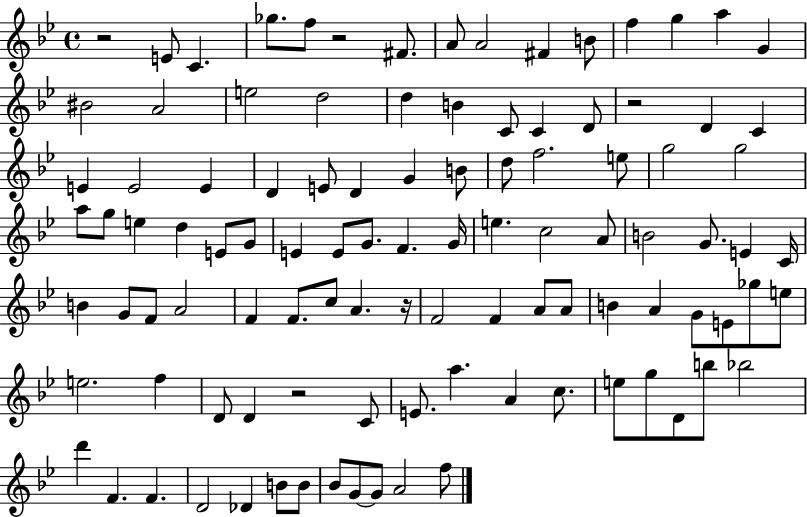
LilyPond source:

{
  \clef treble
  \time 4/4
  \defaultTimeSignature
  \key bes \major
  r2 e'8 c'4. | ges''8. f''8 r2 fis'8. | a'8 a'2 fis'4 b'8 | f''4 g''4 a''4 g'4 | \break bis'2 a'2 | e''2 d''2 | d''4 b'4 c'8 c'4 d'8 | r2 d'4 c'4 | \break e'4 e'2 e'4 | d'4 e'8 d'4 g'4 b'8 | d''8 f''2. e''8 | g''2 g''2 | \break a''8 g''8 e''4 d''4 e'8 g'8 | e'4 e'8 g'8. f'4. g'16 | e''4. c''2 a'8 | b'2 g'8. e'4 c'16 | \break b'4 g'8 f'8 a'2 | f'4 f'8. c''8 a'4. r16 | f'2 f'4 a'8 a'8 | b'4 a'4 g'8 e'8 ges''8 e''8 | \break e''2. f''4 | d'8 d'4 r2 c'8 | e'8. a''4. a'4 c''8. | e''8 g''8 d'8 b''8 bes''2 | \break d'''4 f'4. f'4. | d'2 des'4 b'8 b'8 | bes'8 g'8~ g'8 a'2 f''8 | \bar "|."
}